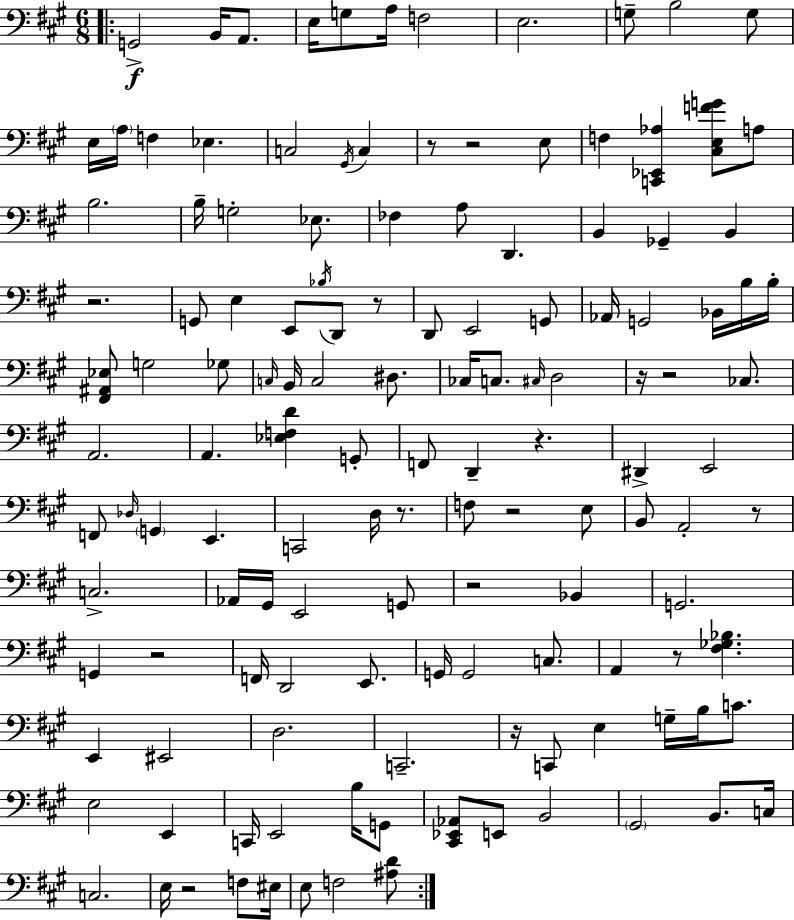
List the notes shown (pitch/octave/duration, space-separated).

G2/h B2/s A2/e. E3/s G3/e A3/s F3/h E3/h. G3/e B3/h G3/e E3/s A3/s F3/q Eb3/q. C3/h {G#2/s} C3/q R/e R/h E3/e F3/q [C2,Eb2,Ab3]/q [C#3,E3,F4,G4]/e A3/e B3/h. B3/s G3/h Eb3/e. Fb3/q A3/e D2/q. B2/q Gb2/q B2/q R/h. G2/e E3/q E2/e {Bb3/s} D2/e R/e D2/e E2/h G2/e Ab2/s G2/h Bb2/s B3/s B3/s [F#2,A#2,Eb3]/e G3/h Gb3/e {C3/s} B2/s C3/h D#3/e. Cb3/s C3/e. {C#3/s} D3/h R/s R/h Cb3/e. A2/h. A2/q. [Eb3,F3,D4]/q G2/e F2/e D2/q R/q. D#2/q E2/h F2/e {Db3/s} G2/q E2/q. C2/h D3/s R/e. F3/e R/h E3/e B2/e A2/h R/e C3/h. Ab2/s G#2/s E2/h G2/e R/h Bb2/q G2/h. G2/q R/h F2/s D2/h E2/e. G2/s G2/h C3/e. A2/q R/e [F#3,Gb3,Bb3]/q. E2/q E#2/h D3/h. C2/h. R/s C2/e E3/q G3/s B3/s C4/e. E3/h E2/q C2/s E2/h B3/s G2/e [C#2,Eb2,Ab2]/e E2/e B2/h G#2/h B2/e. C3/s C3/h. E3/s R/h F3/e E#3/s E3/e F3/h [A#3,D4]/e